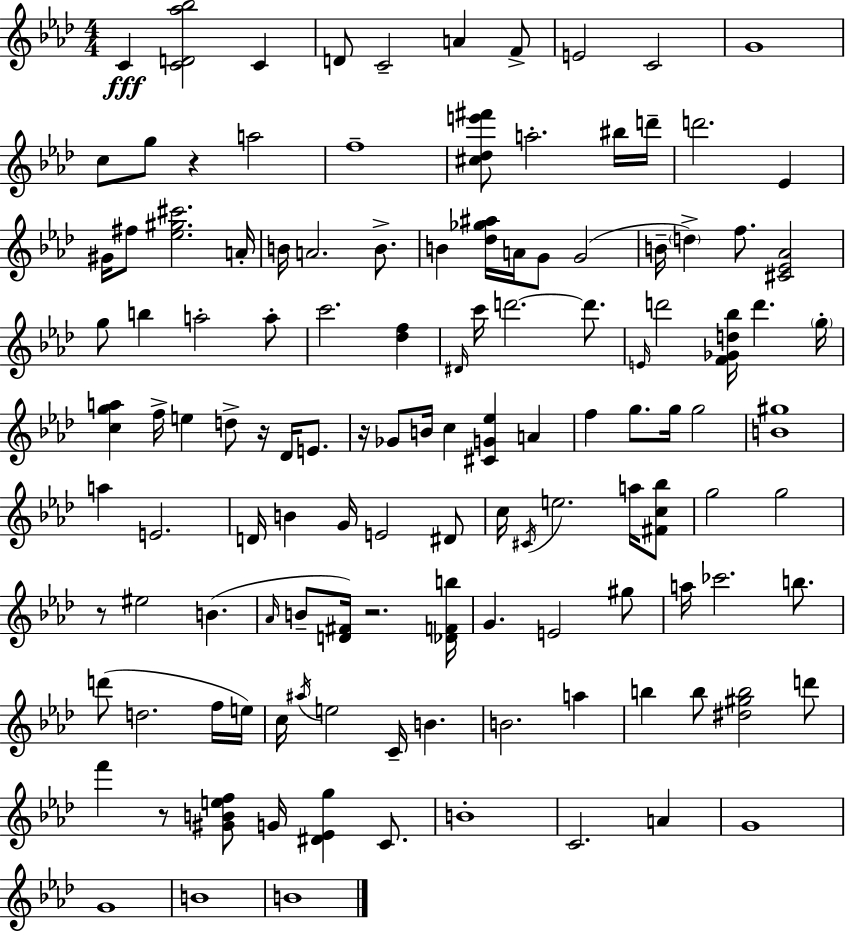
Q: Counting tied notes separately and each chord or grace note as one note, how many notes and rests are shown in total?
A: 126